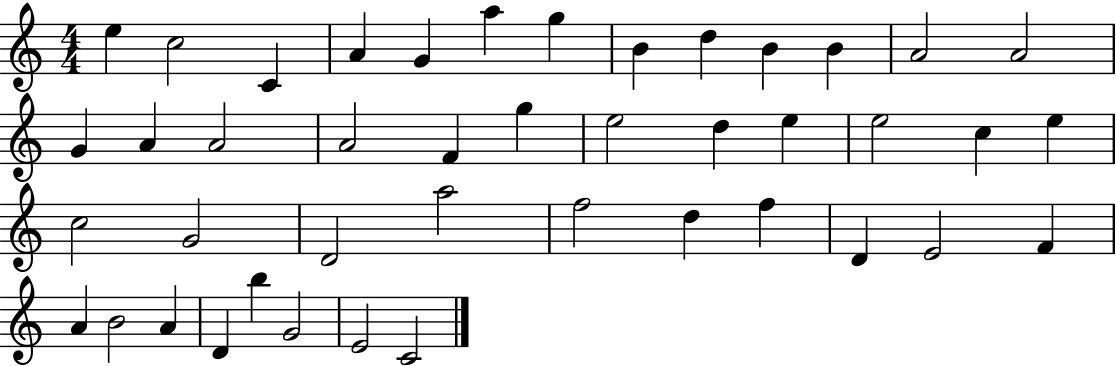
X:1
T:
M:4/4
L:1/8
K:C
e2 c4 C2 | A2 G2 a2 g2 | B2 d2 B2 B2 | A4 A4 |
G2 A2 A4 | A4 F2 g2 | e4 d2 e2 | e4 c2 e2 |
c4 G4 | D4 a4 | f4 d2 f2 | D2 E4 F2 |
A2 B4 A2 | D2 b2 G4 | E4 C4 |]